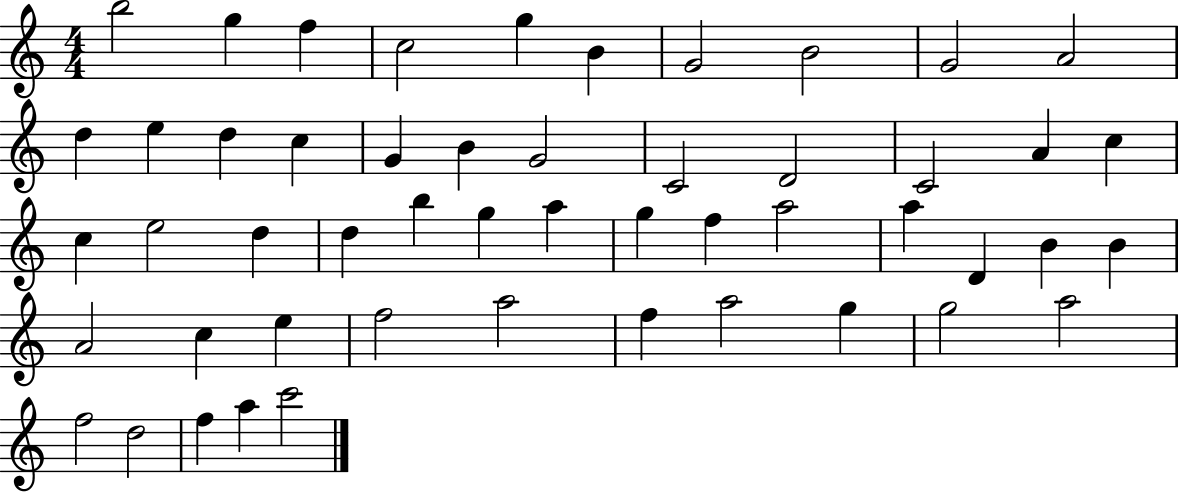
{
  \clef treble
  \numericTimeSignature
  \time 4/4
  \key c \major
  b''2 g''4 f''4 | c''2 g''4 b'4 | g'2 b'2 | g'2 a'2 | \break d''4 e''4 d''4 c''4 | g'4 b'4 g'2 | c'2 d'2 | c'2 a'4 c''4 | \break c''4 e''2 d''4 | d''4 b''4 g''4 a''4 | g''4 f''4 a''2 | a''4 d'4 b'4 b'4 | \break a'2 c''4 e''4 | f''2 a''2 | f''4 a''2 g''4 | g''2 a''2 | \break f''2 d''2 | f''4 a''4 c'''2 | \bar "|."
}